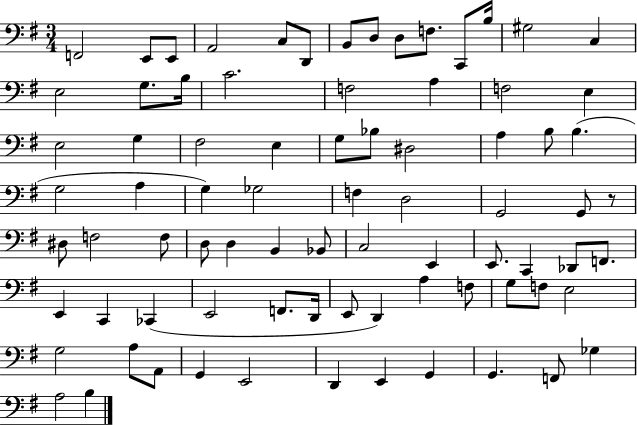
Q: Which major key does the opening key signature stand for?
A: G major